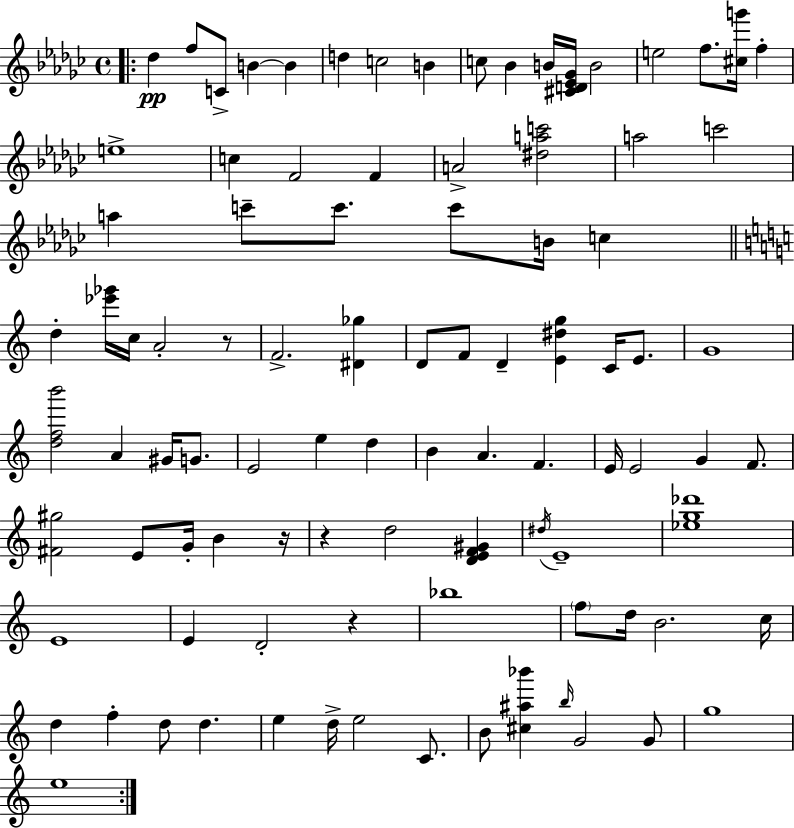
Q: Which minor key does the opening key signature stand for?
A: Eb minor